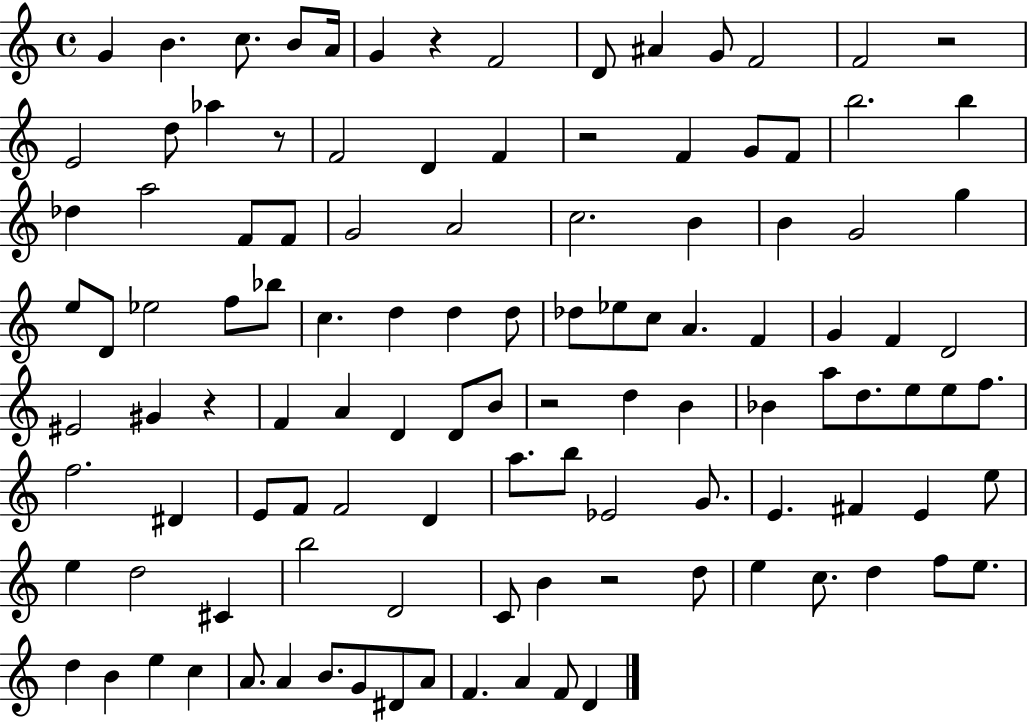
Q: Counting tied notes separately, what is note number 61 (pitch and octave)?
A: Bb4